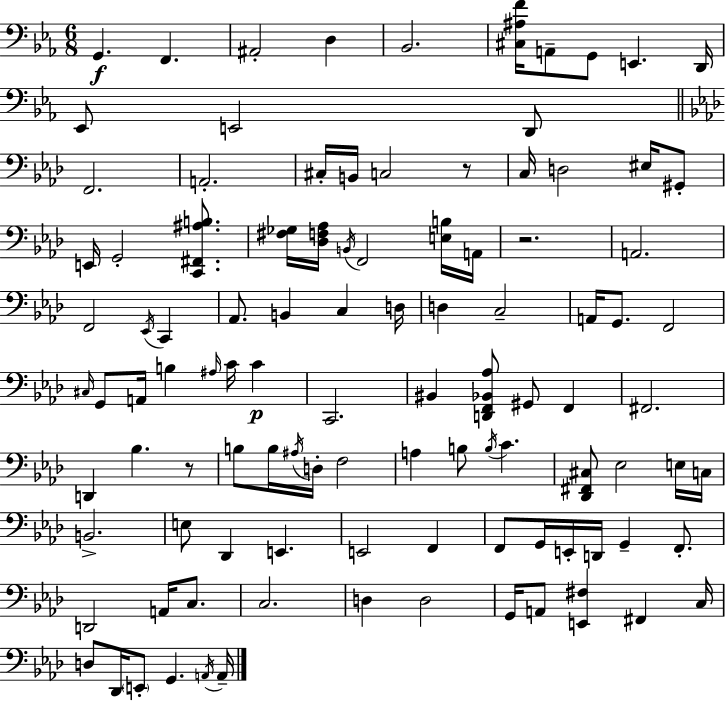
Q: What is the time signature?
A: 6/8